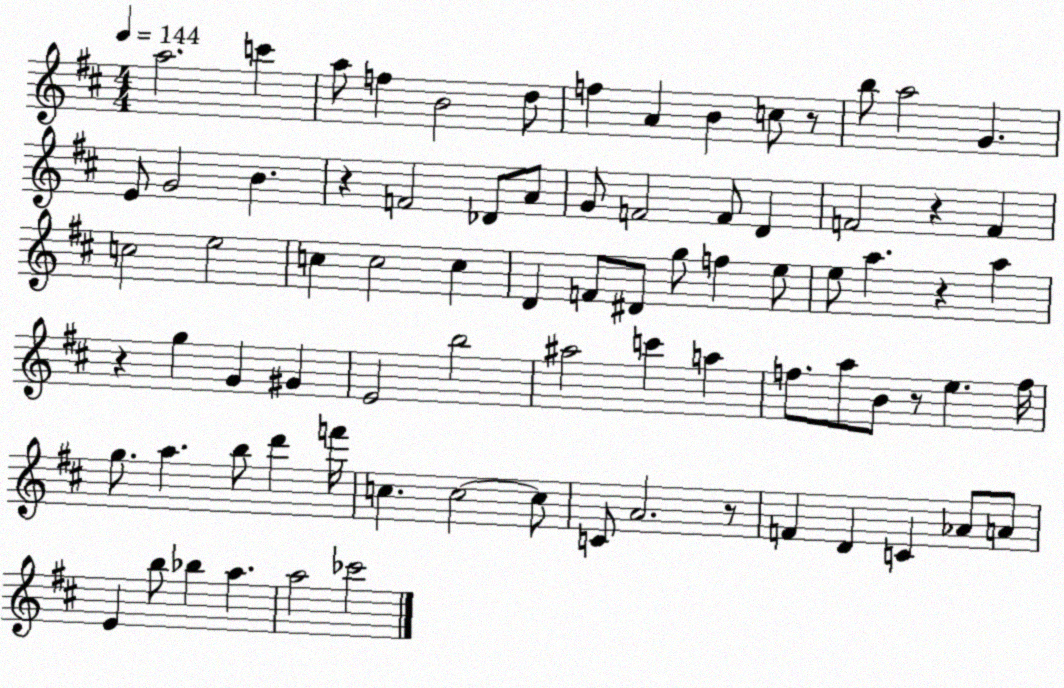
X:1
T:
M:4/4
L:1/8
Q:1/4=144
K:D
a6 =c'2 | a =f2 B4 d | =f2 A2 B2 =c z | b a4 G3 |
E G4 B3 | z2 =F4 _D A | G =F4 =F D2 | =F4 z2 =F2 |
=c4 e4 | =c2 =c4 =c2 | D2 =F ^D g =f2 e | e a3 z2 a2 |
z2 g2 G2 ^G2 | E4 b4 | ^a4 =c'2 =a2 | =f3/2 a B z e3 =f/2 |
g3/2 a3 b d'2 =f'/2 | =c3 =c4- =c | =C A6 z | =F2 D2 =C2 _A =A |
E2 b _b2 a3 | a4 _c'4 |]